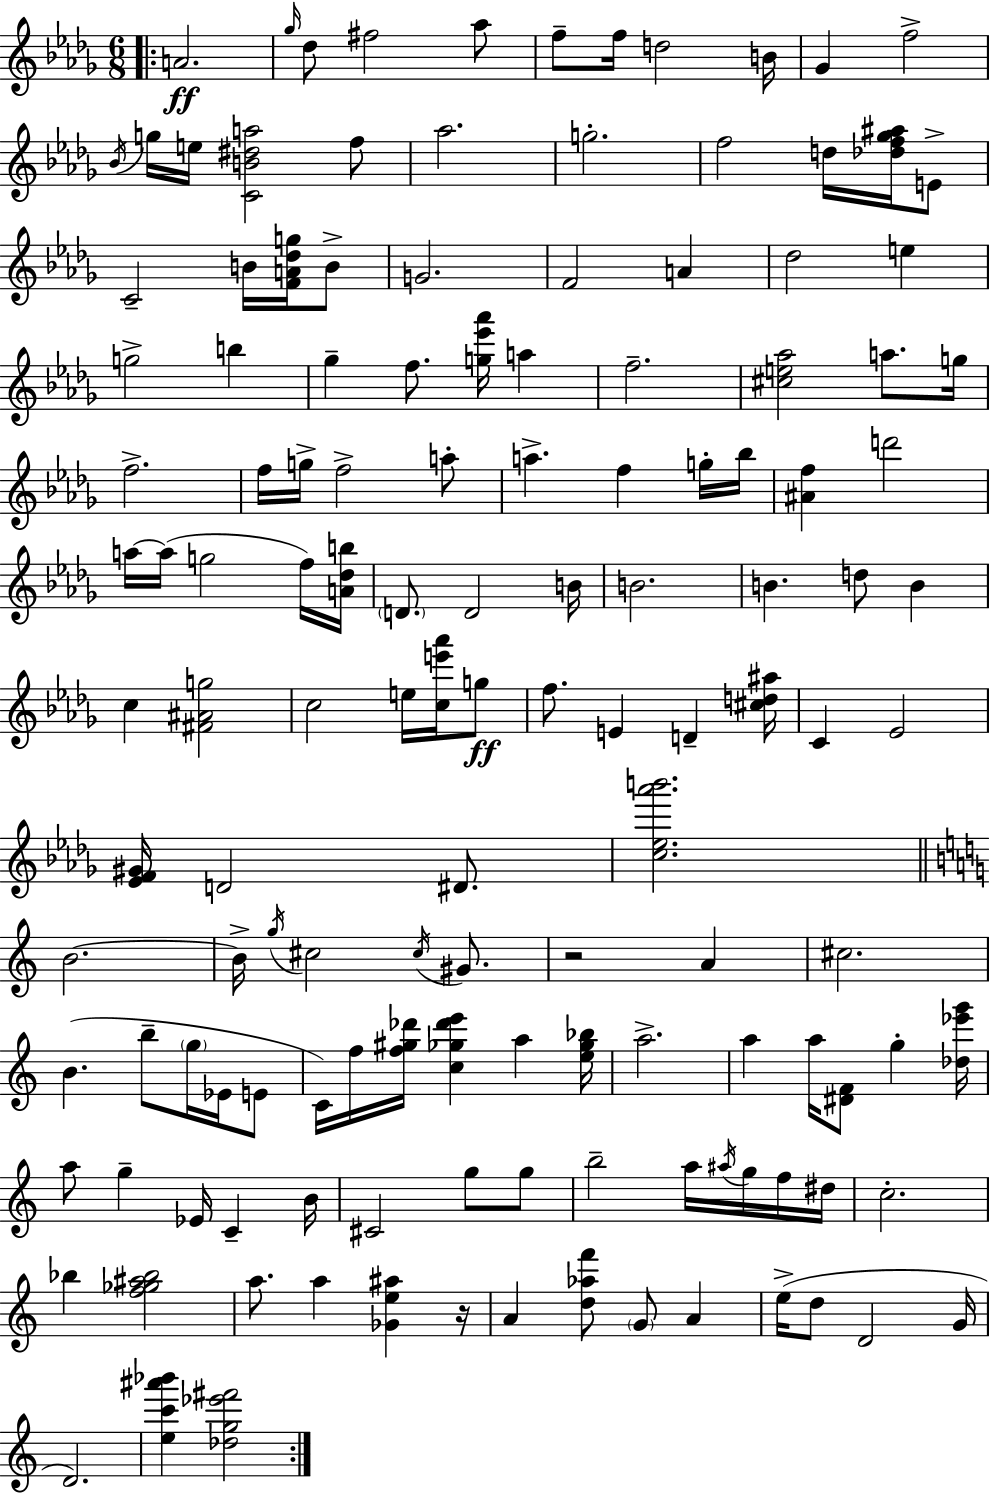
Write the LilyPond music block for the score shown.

{
  \clef treble
  \numericTimeSignature
  \time 6/8
  \key bes \minor
  \repeat volta 2 { \bar ".|:" a'2.\ff | \grace { ges''16 } des''8 fis''2 aes''8 | f''8-- f''16 d''2 b'16 | ges'4 f''2-> | \break \acciaccatura { bes'16 } g''16 e''16 <c' b' dis'' a''>2 f''8 | aes''2. | g''2.-. | f''2 d''16 <des'' f'' ges'' ais''>16 e'8-> | \break c'2-- b'16 <f' a' des'' g''>16 b'8-> | g'2. | f'2 a'4 | des''2 e''4 | \break g''2-> b''4 | ges''4-- f''8. <g'' ees''' aes'''>16 a''4 | f''2.-- | <cis'' e'' aes''>2 a''8. g''16 | \break f''2.-> | f''16 g''16-> f''2-> a''8-. | a''4.-> f''4 g''16-. bes''16 | <ais' f''>4 d'''2 | \break a''16~ a''16( g''2 f''16) <a' des'' b''>16 | \parenthesize d'8. d'2 b'16 | b'2. | b'4. d''8 b'4 | \break c''4 <fis' ais' g''>2 | c''2 e''16 <c'' e''' aes'''>16 g''8\ff | f''8. e'4 d'4-- <cis'' d'' ais''>16 | c'4 ees'2 | \break <ees' f' gis'>16 d'2 dis'8. | <c'' ees'' aes''' b'''>2. | \bar "||" \break \key c \major b'2.~ | b'16-> \acciaccatura { g''16 } cis''2 \acciaccatura { cis''16 } gis'8. | r2 a'4 | cis''2. | \break b'4.( b''8-- \parenthesize g''16 ees'16 e'8 | c'16) f''16 <f'' gis'' des'''>16 <c'' ges'' des''' e'''>4 a''4 <e'' ges'' bes''>16 | a''2.-> | a''4 a''16 <dis' f'>8 g''4-. <des'' ees''' g'''>16 | \break a''8 g''4-- ees'16 c'4-- b'16 | cis'2 g''8 g''8 | b''2-- a''16 \acciaccatura { ais''16 } g''16 f''16 dis''16 | c''2.-. | \break bes''4 <f'' ges'' ais'' bes''>2 | a''8. a''4 <ges' e'' ais''>4 r16 | a'4 <d'' aes'' f'''>8 \parenthesize g'8 a'4 | e''16->( d''8 d'2 g'16 | \break d'2.) | <e'' c''' ais''' bes'''>4 <des'' g'' ees''' fis'''>2 | }
}